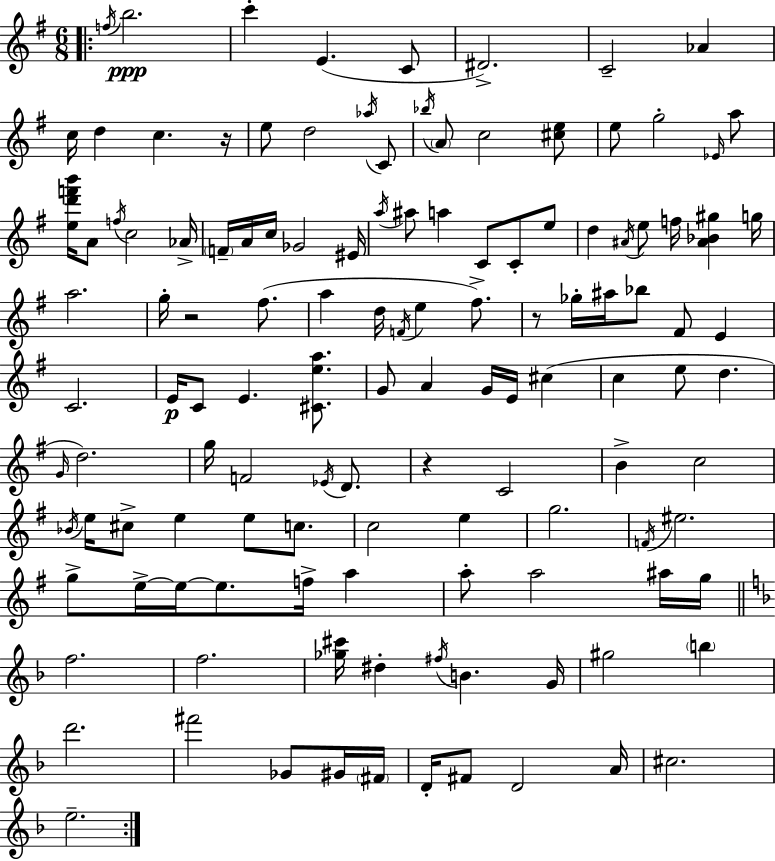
{F5/s} B5/h. C6/q E4/q. C4/e D#4/h. C4/h Ab4/q C5/s D5/q C5/q. R/s E5/e D5/h {Ab5/s} C4/e {Bb5/s} A4/e C5/h [C#5,E5]/e E5/e G5/h {Eb4/s} A5/e [E5,D6,F6,B6]/s A4/e {F5/s} C5/h Ab4/s F4/s A4/s C5/s Gb4/h E#4/s {A5/s} A#5/e A5/q C4/e C4/e E5/e D5/q {A#4/s} E5/e F5/s [A#4,Bb4,G#5]/q G5/s A5/h. G5/s R/h F#5/e. A5/q D5/s {F4/s} E5/q F#5/e. R/e Gb5/s A#5/s Bb5/e F#4/e E4/q C4/h. E4/s C4/e E4/q. [C#4,E5,A5]/e. G4/e A4/q G4/s E4/s C#5/q C5/q E5/e D5/q. {G4/s} D5/h. G5/s F4/h {Eb4/s} D4/e. R/q C4/h B4/q C5/h {Bb4/s} E5/s C#5/e E5/q E5/e C5/e. C5/h E5/q G5/h. {F4/s} E#5/h. G5/e E5/s E5/s E5/e. F5/s A5/q A5/e A5/h A#5/s G5/s F5/h. F5/h. [Gb5,C#6]/s D#5/q {F#5/s} B4/q. G4/s G#5/h B5/q D6/h. F#6/h Gb4/e G#4/s F#4/s D4/s F#4/e D4/h A4/s C#5/h. E5/h.